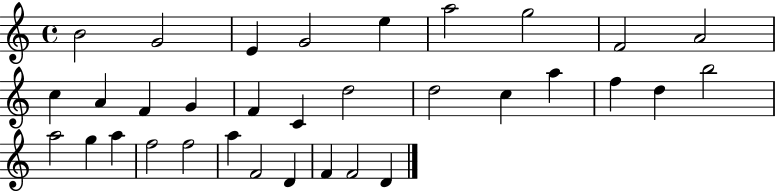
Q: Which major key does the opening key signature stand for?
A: C major